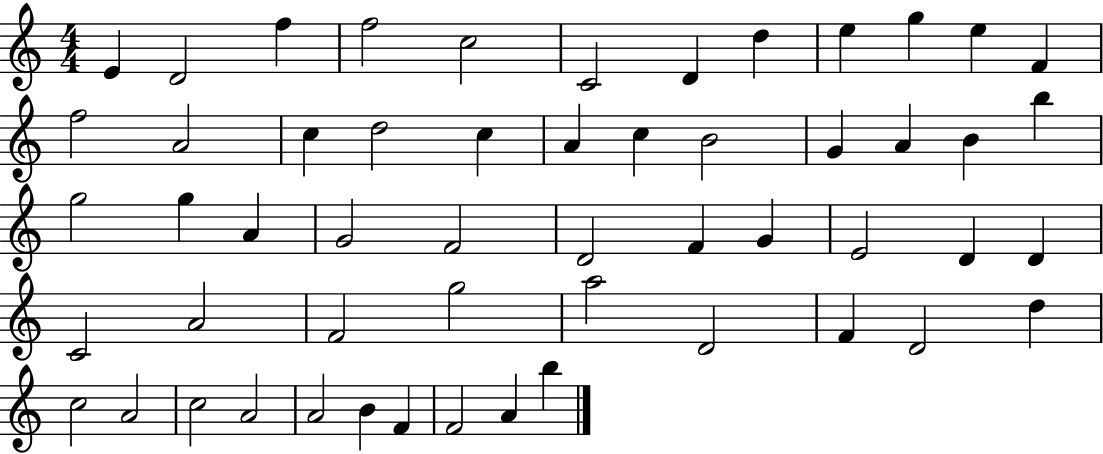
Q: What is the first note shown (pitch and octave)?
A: E4